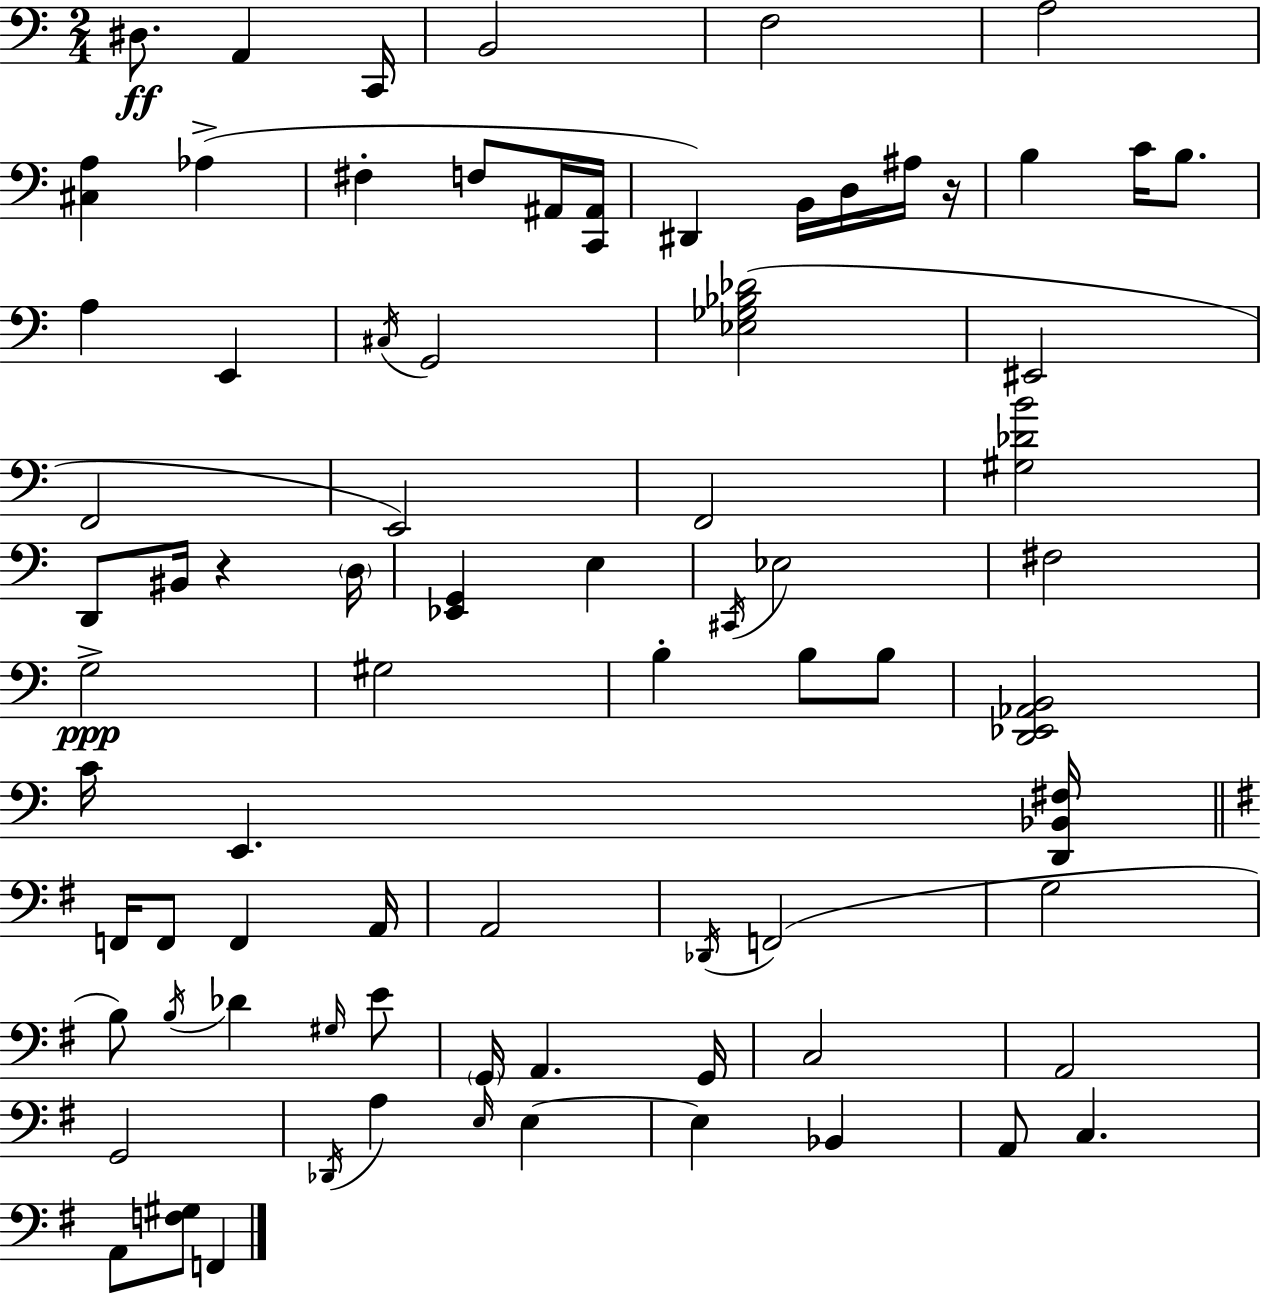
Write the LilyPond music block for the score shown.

{
  \clef bass
  \numericTimeSignature
  \time 2/4
  \key c \major
  dis8.\ff a,4 c,16 | b,2 | f2 | a2 | \break <cis a>4 aes4->( | fis4-. f8 ais,16 <c, ais,>16 | dis,4) b,16 d16 ais16 r16 | b4 c'16 b8. | \break a4 e,4 | \acciaccatura { cis16 } g,2 | <ees ges bes des'>2( | eis,2 | \break f,2 | e,2) | f,2 | <gis des' b'>2 | \break d,8 bis,16 r4 \parenthesize d16 | <ees, g,>4 e4 | \acciaccatura { cis,16 } ees2 | fis2 | \break g2->\ppp | gis2 | b4-. b8 b8 | <d, ees, aes, b,>2 | \break c'16 e,4. <d, bes, fis>16 | \bar "||" \break \key g \major f,16 f,8 f,4 a,16 | a,2 | \acciaccatura { des,16 }( f,2 | g2 | \break b8) \acciaccatura { b16 } des'4 \grace { gis16 } e'8 | \parenthesize g,16 a,4. g,16 | c2 | a,2 | \break g,2 | \acciaccatura { des,16 } a4 \grace { e16 } e4~ | e4 bes,4 | a,8 c4. | \break a,8 <f gis>8 f,4 | \bar "|."
}